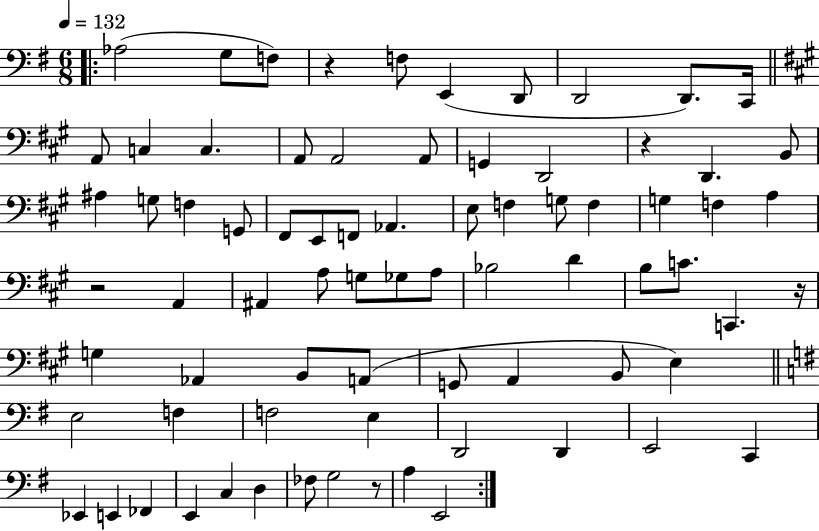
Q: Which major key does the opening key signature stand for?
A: G major